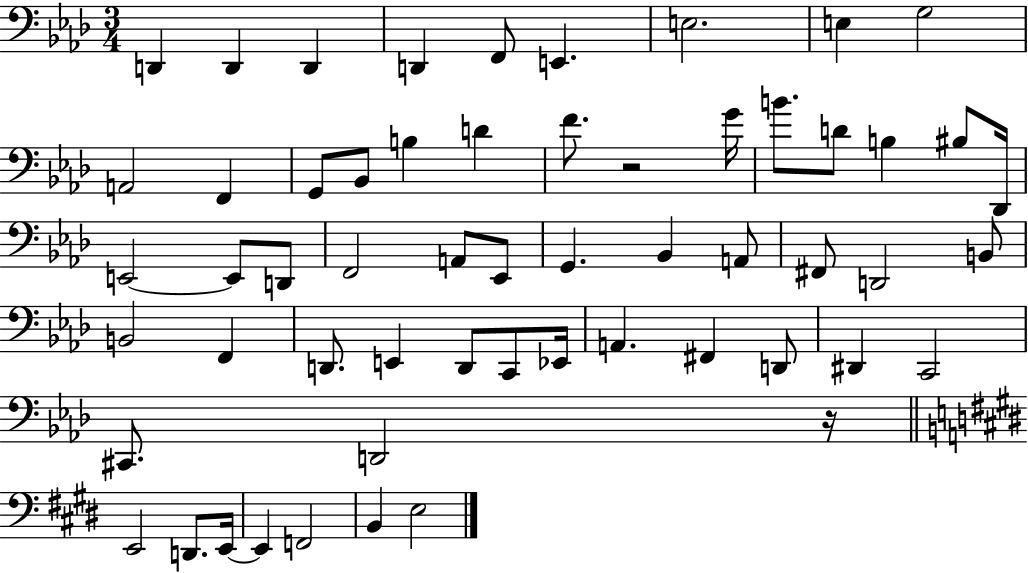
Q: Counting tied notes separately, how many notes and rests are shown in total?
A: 57